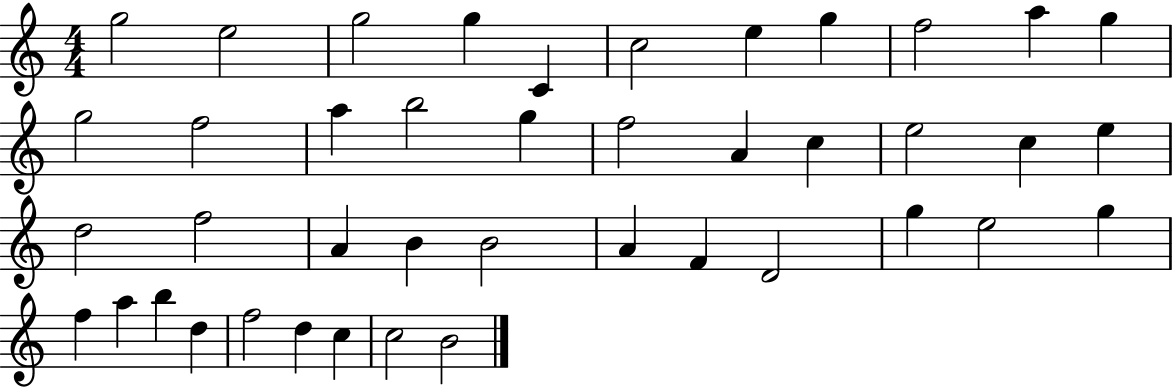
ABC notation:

X:1
T:
M:4/4
L:1/8
K:C
g4 e4 | g4 g2 C2 | c4 e2 g2 | f4 a2 g2 |
g4 f4 | a2 b4 g2 | f4 A2 c2 | e4 c2 e2 |
d4 f4 | A2 B2 B4 | A2 F2 D4 | g2 e4 g2 |
f2 a2 b2 d2 | f4 d2 c2 | c4 B4 |]